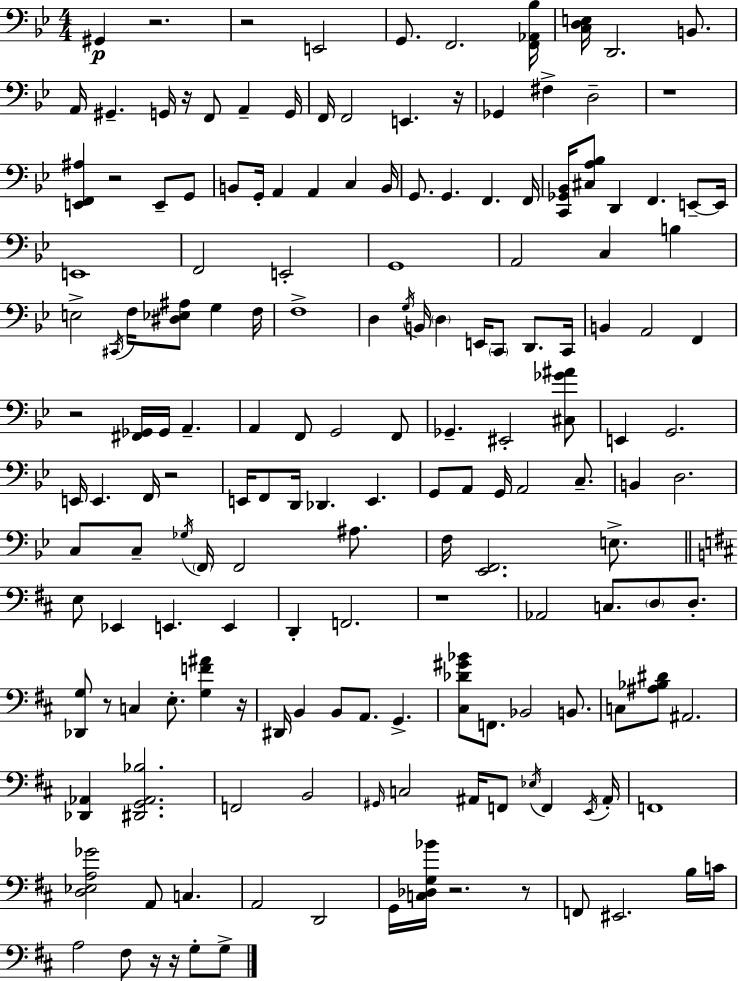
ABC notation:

X:1
T:
M:4/4
L:1/8
K:Gm clef=bass
!p!^G,,2 z6 | z4 =E,,4 | G,,3/2 F,,6 [F,,_A,,B,]/2 | [C,D,=E,]/2 D,,6 =B,,3/2 |
A,,/2 !tenuto!^G,,3 =G,,/2 z/2 F,, !tenuto!A,,2 =G,,/2 | F,,/2 F,,4 =E,,3 z/2 | _G,,2 !accent!^F,2 !tenuto!D,4 | z8 |
[=E,,F,,^A,]2 z4 !tenuto!=E,, G,, | =B,, .G,,/2 A,,2 A,,2 C,2 =B,,/2 | G,,3/2 G,,3 F,,3 F,,/2 | [C,,_G,,B,,]/2 [^C,A,B,] D,,2 F,,3 !tenuto!=E,,- =E,,/2 |
=E,,8 | F,,4 .=E,,4 | G,,8 | A,,4 C,2 =B,2 |
!accent!=E,4 {/^C,,/2} F,/2 [^D,_E,^A,] G,2 F,/2 | !accent!F,8 | D,2 {/G,/2} =B,,/2 D,2 =E,,/2 C,, D,,3/2 C,,/2 | =B,,2 A,,4 F,,2 |
z4 [^F,,_G,,]/2 _G,,/2 !tenuto!A,,3 | A,,2 F,, G,,4 F,, | !tenuto!_G,,3 .^E,,4 [^C,_G^A] | =E,,2 G,,6 |
=E,,/2 =E,,3 F,,/2 z4 | =E,,/2 F,, D,,/2 _D,,3 =E,,3 | G,, A,, G,,/2 A,,4 !tenuto!C,3/2 | =B,,2 D,6 |
C, !tenuto!C, {/_G,/2} F,,/2 F,,4 ^A,3/2 | F,/2 [E,,F,,]6 !accent!=E,3/2 ||
K:Bm clef=bass
E, _E,,2 =E,,3 =E,,2 | .D,,2 =F,,6 | z8 | _A,,4 =C,3/2 D, .D,3/2 |
[_D,,G,] z =C,2 .E,3/2 [G,=F^A]2 z/2 | ^D,,/2 B,,2 B,, A,,3/2 !accent!G,,3 | [C,_D^G_B] =F,,3/2 _B,,4 =B,,3/2 | =C, [^A,_B,^D] ^A,,6 |
[_D,,_A,,]2 [^D,,G,,_A,,_B,]6 | =F,,4 B,,4 | {^G,,/2} =C,4 ^A,,/2 =F,, {/_E,/2} =F,,2 {/=E,,/2} .^A,,/2 | =F,,8 |
[D,_E,A,_G]4 A,, =C,3 | A,,4 D,,4 | G,,/2 [=C,_D,G,_B]/2 z6 z | =F,, ^E,,6 B,/2 =C/2 |
A,4 F, z/2 z/2 .G, !accent!G, |]